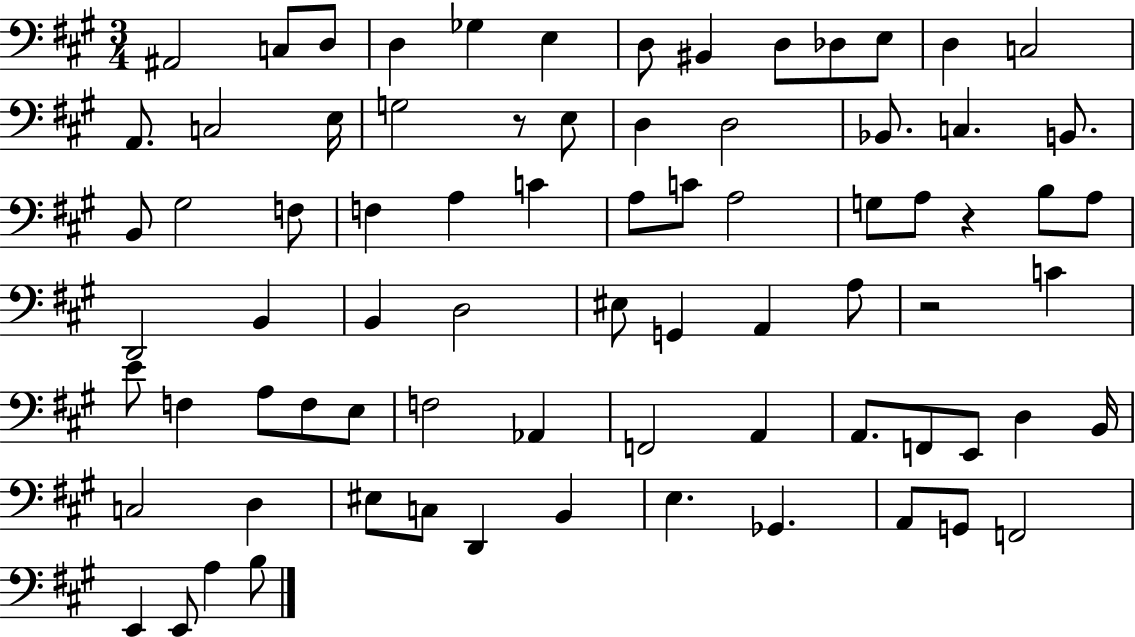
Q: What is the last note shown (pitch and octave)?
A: B3